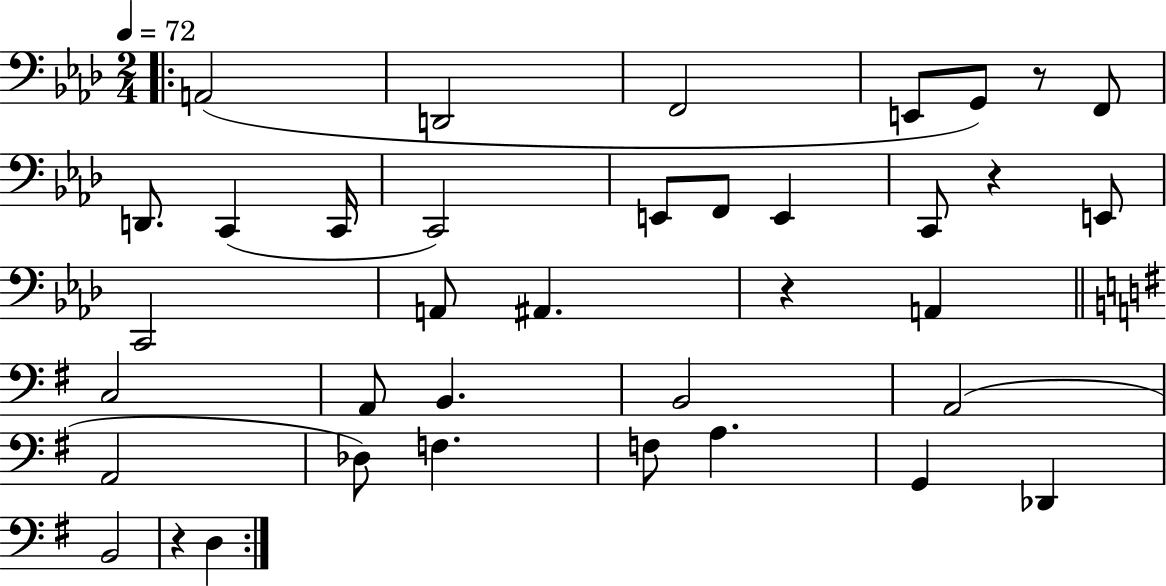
A2/h D2/h F2/h E2/e G2/e R/e F2/e D2/e. C2/q C2/s C2/h E2/e F2/e E2/q C2/e R/q E2/e C2/h A2/e A#2/q. R/q A2/q C3/h A2/e B2/q. B2/h A2/h A2/h Db3/e F3/q. F3/e A3/q. G2/q Db2/q B2/h R/q D3/q